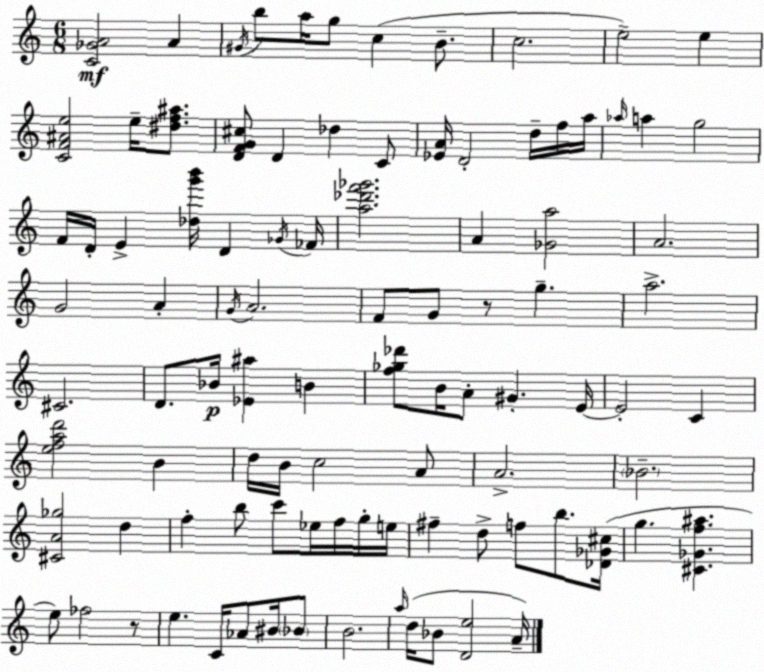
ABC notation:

X:1
T:
M:6/8
L:1/8
K:C
!mf![C_GA]4 A2 | {/^G/2} b a/2 =g (c2 !tenuto!B3/2 | c6 | !tenuto!e4) e2 |
[CF^Ae]4 !tenuto!e/2 [^df^a]3/2 | [DFG^c] D2 _d2 =C | [_EA]/2 .D4 !tenuto!d/2 f/2 a/2 | {_a/2} =a2 g4 |
F/2 .D/2 !accent!E2 [_dg'b']/2 =D2 {/_G/2} _F/2 | [a_d'f'_g']6 | A2 [_Ga]4 | A6 |
G4 .A2 | {/G/2} A6 | F G z !tenuto!g3 | !accent!a6 |
^C6 | D3/2 !p!_B/2 [_E^a]2 =B2 | [f_g_d'] B/2 .A .^G3 E/2- | .E4 C2 |
[efad']4 B2 | d/2 B/2 c4 A | !accent!A6 | !tenuto!_B6 |
[^CA_g]4 d2 | .f2 b c' _e/2 f/2 .g/2 =e/2 | !tenuto!^f2 !accent!d =f b3/2 ([_D_G^c]/2 | g3 [^C_Gf^a]3 |
e) _f4 z | e3 C/2 _A ^B/2 _B | B6 | {a/2} (d/2 _B [De]4 !tenuto!A/2) |]